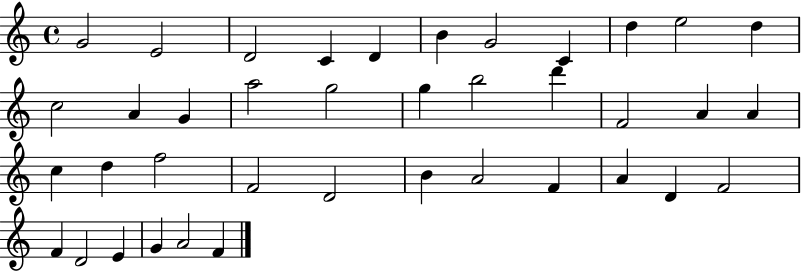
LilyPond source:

{
  \clef treble
  \time 4/4
  \defaultTimeSignature
  \key c \major
  g'2 e'2 | d'2 c'4 d'4 | b'4 g'2 c'4 | d''4 e''2 d''4 | \break c''2 a'4 g'4 | a''2 g''2 | g''4 b''2 d'''4 | f'2 a'4 a'4 | \break c''4 d''4 f''2 | f'2 d'2 | b'4 a'2 f'4 | a'4 d'4 f'2 | \break f'4 d'2 e'4 | g'4 a'2 f'4 | \bar "|."
}